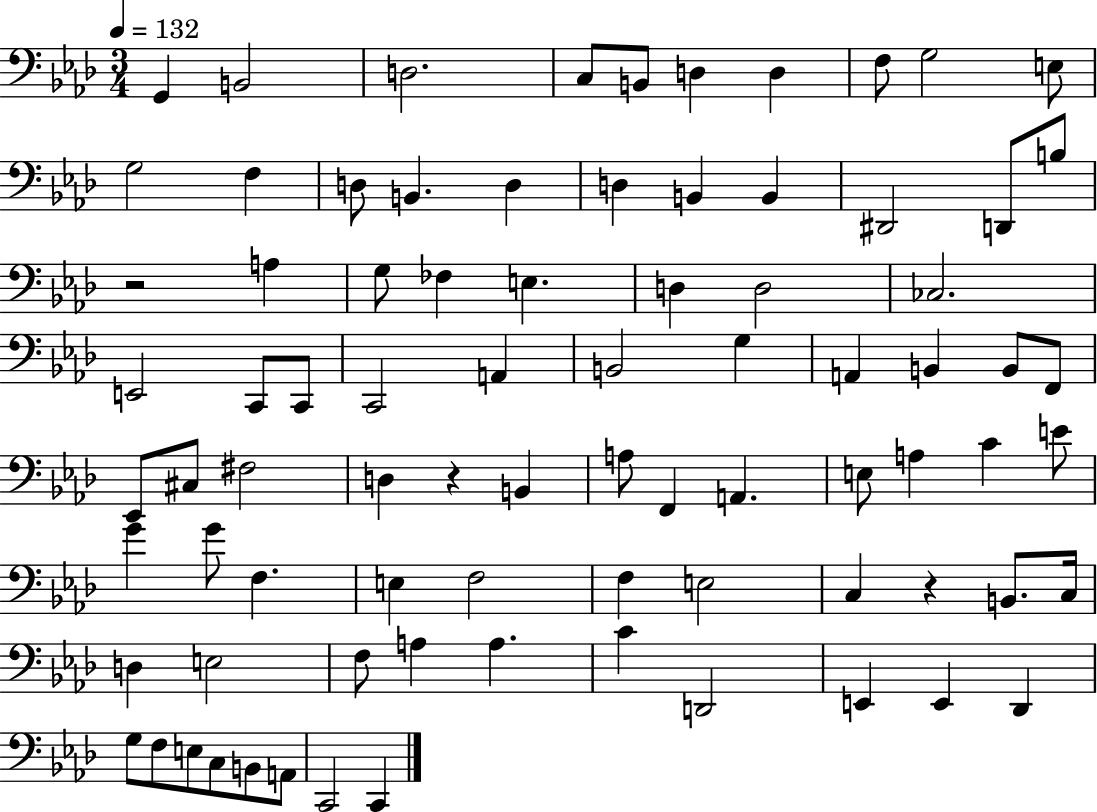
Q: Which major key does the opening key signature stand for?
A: Ab major